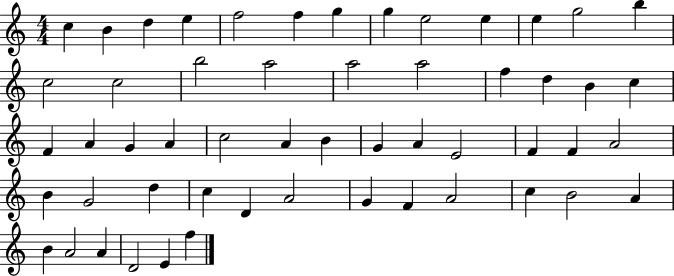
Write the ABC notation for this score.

X:1
T:
M:4/4
L:1/8
K:C
c2 B2 d2 e2 | f4 f2 g2 | g2 e4 e2 | e2 g4 b2 |
c4 c4 | b4 a4 | a4 a4 | f2 d2 B2 c2 |
F2 A2 G2 A2 | c4 A2 B2 | G2 A2 E4 | F2 F2 A4 |
B2 G4 d2 | c2 D2 A4 | G2 F2 A4 | c2 B4 A2 |
B2 A4 A2 | D4 E2 f2 |]